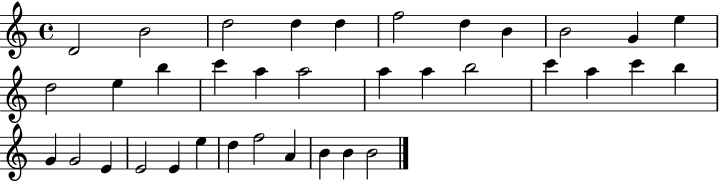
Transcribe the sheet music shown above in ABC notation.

X:1
T:
M:C
L:1/8
K:C
D4 B4 | d4 d2 d2 | f4 d2 B2 | B4 G2 e2 |
d4 e2 b2 | c'2 a2 a4 | a2 a2 b4 | c'2 a2 c'2 b2 |
G2 G4 E2 | E4 E2 e2 | d2 f4 A2 | B2 B2 B4 |]